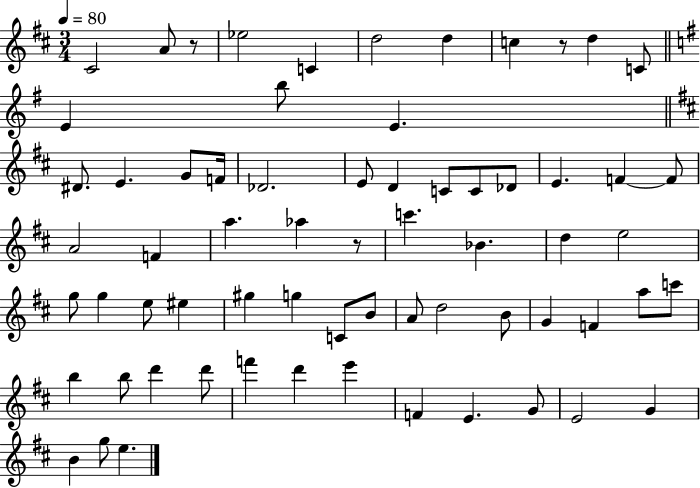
C#4/h A4/e R/e Eb5/h C4/q D5/h D5/q C5/q R/e D5/q C4/e E4/q B5/e E4/q. D#4/e. E4/q. G4/e F4/s Db4/h. E4/e D4/q C4/e C4/e Db4/e E4/q. F4/q F4/e A4/h F4/q A5/q. Ab5/q R/e C6/q. Bb4/q. D5/q E5/h G5/e G5/q E5/e E#5/q G#5/q G5/q C4/e B4/e A4/e D5/h B4/e G4/q F4/q A5/e C6/e B5/q B5/e D6/q D6/e F6/q D6/q E6/q F4/q E4/q. G4/e E4/h G4/q B4/q G5/e E5/q.